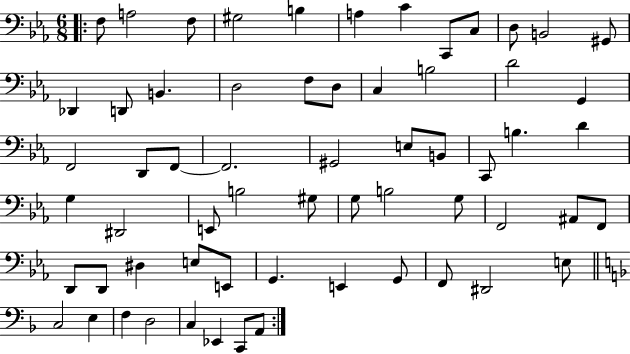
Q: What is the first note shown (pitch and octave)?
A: F3